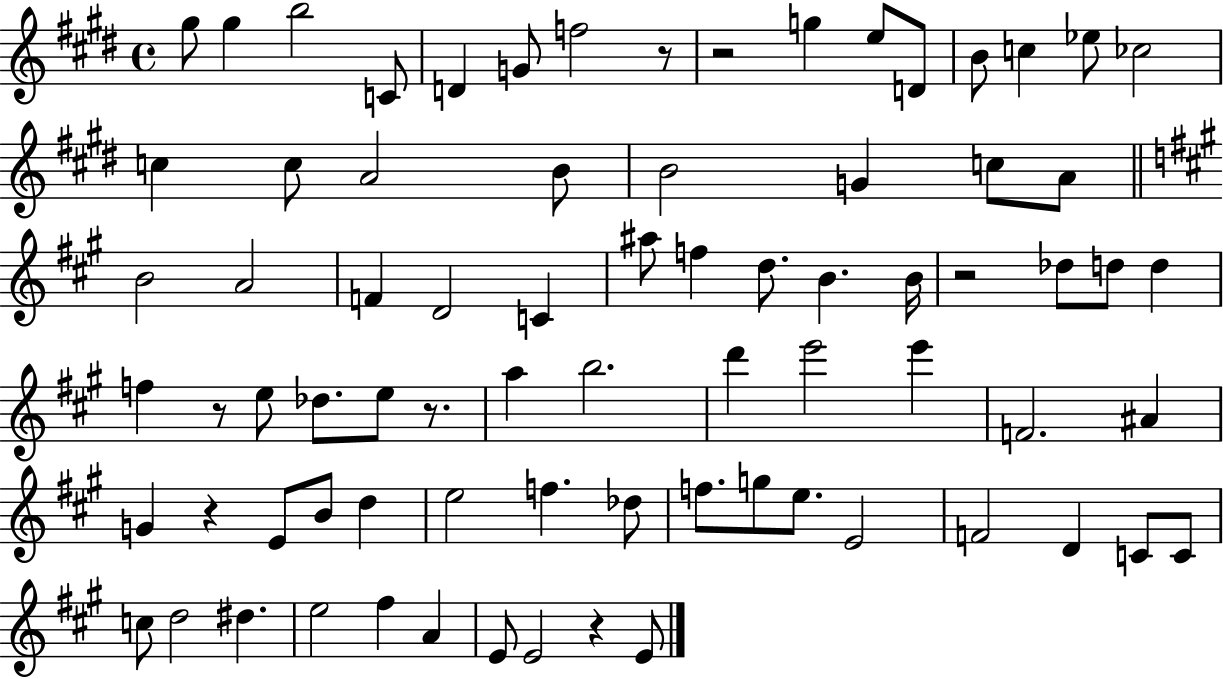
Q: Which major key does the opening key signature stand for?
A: E major